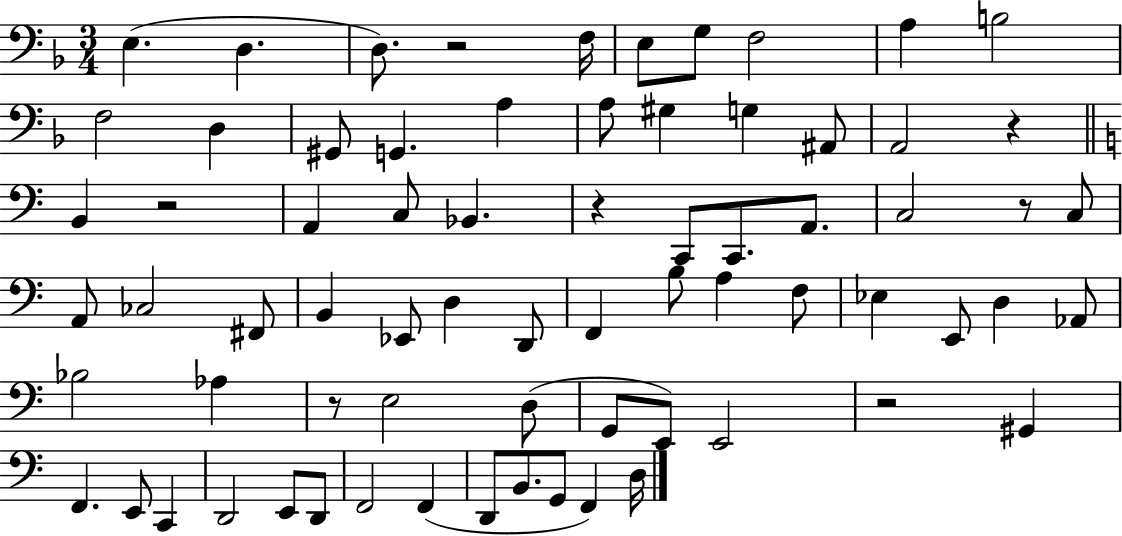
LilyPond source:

{
  \clef bass
  \numericTimeSignature
  \time 3/4
  \key f \major
  e4.( d4. | d8.) r2 f16 | e8 g8 f2 | a4 b2 | \break f2 d4 | gis,8 g,4. a4 | a8 gis4 g4 ais,8 | a,2 r4 | \break \bar "||" \break \key c \major b,4 r2 | a,4 c8 bes,4. | r4 c,8 c,8. a,8. | c2 r8 c8 | \break a,8 ces2 fis,8 | b,4 ees,8 d4 d,8 | f,4 b8 a4 f8 | ees4 e,8 d4 aes,8 | \break bes2 aes4 | r8 e2 d8( | g,8 e,8) e,2 | r2 gis,4 | \break f,4. e,8 c,4 | d,2 e,8 d,8 | f,2 f,4( | d,8 b,8. g,8 f,4) d16 | \break \bar "|."
}